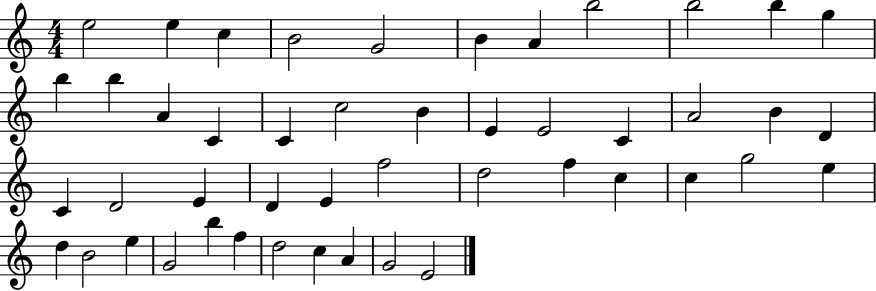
{
  \clef treble
  \numericTimeSignature
  \time 4/4
  \key c \major
  e''2 e''4 c''4 | b'2 g'2 | b'4 a'4 b''2 | b''2 b''4 g''4 | \break b''4 b''4 a'4 c'4 | c'4 c''2 b'4 | e'4 e'2 c'4 | a'2 b'4 d'4 | \break c'4 d'2 e'4 | d'4 e'4 f''2 | d''2 f''4 c''4 | c''4 g''2 e''4 | \break d''4 b'2 e''4 | g'2 b''4 f''4 | d''2 c''4 a'4 | g'2 e'2 | \break \bar "|."
}